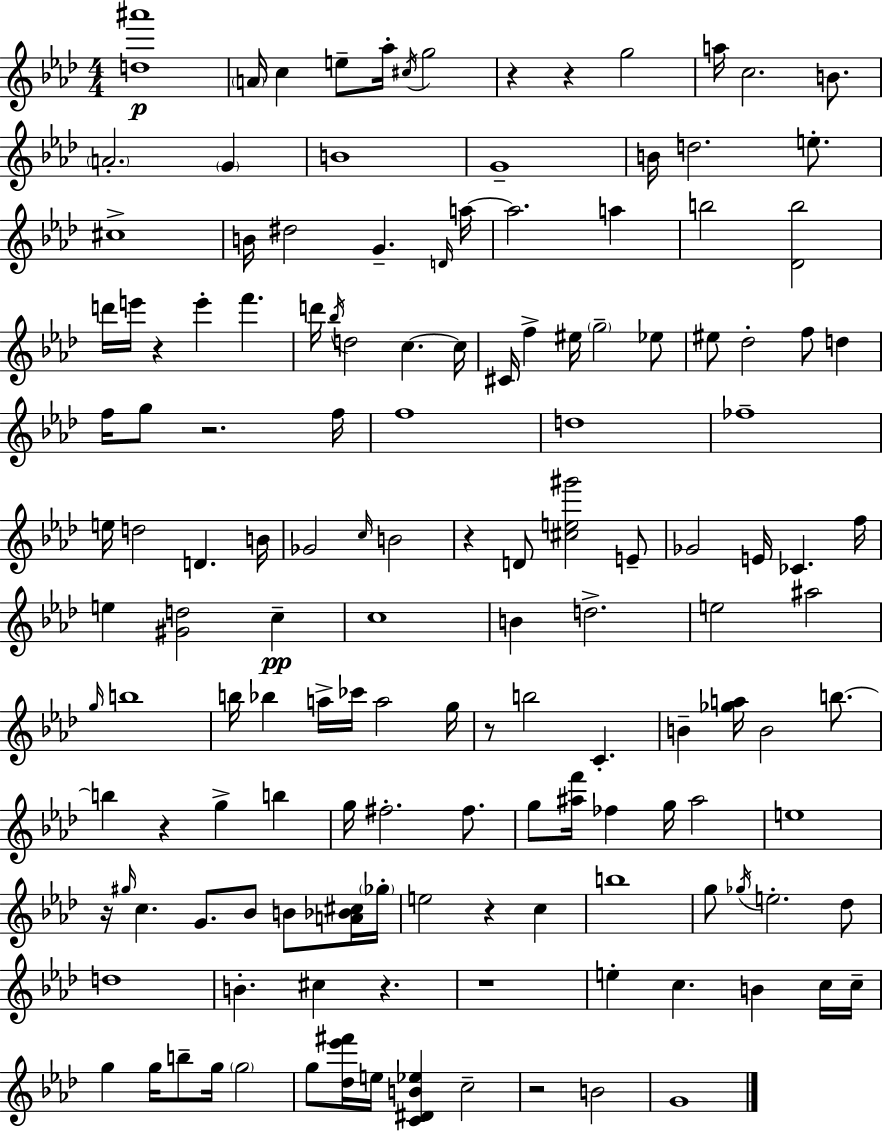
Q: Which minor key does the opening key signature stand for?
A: F minor